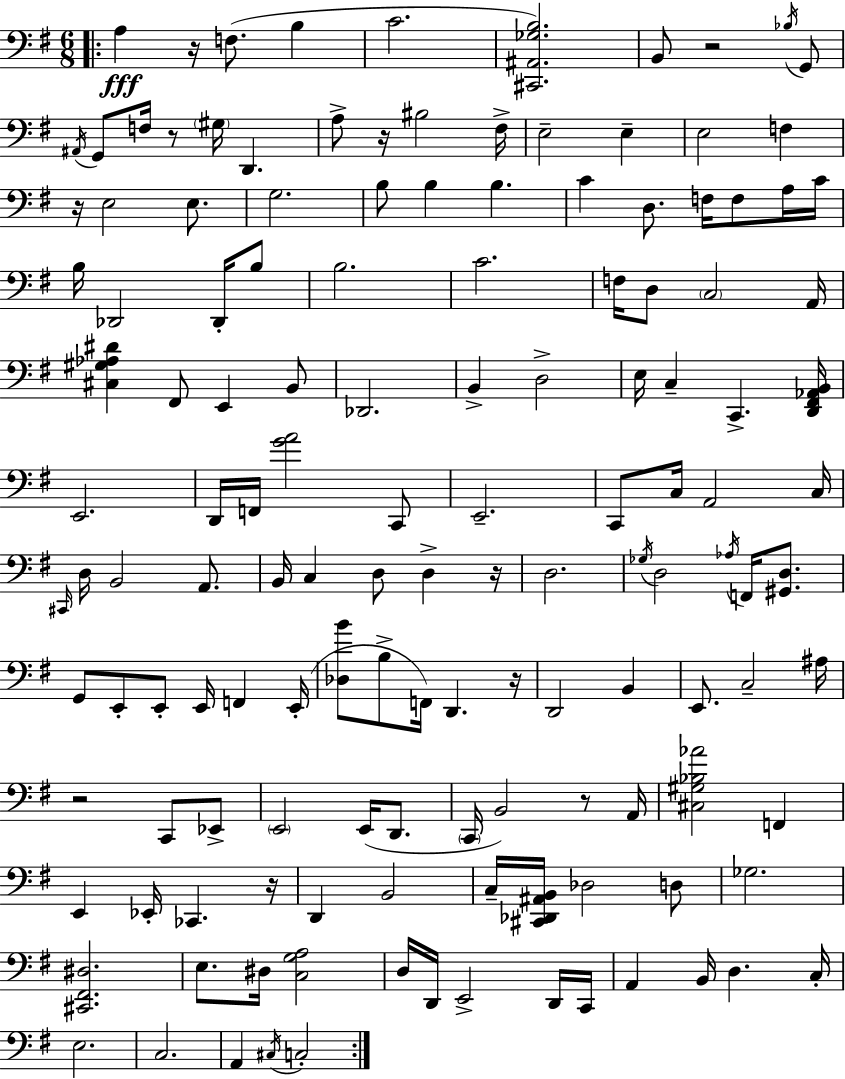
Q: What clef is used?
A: bass